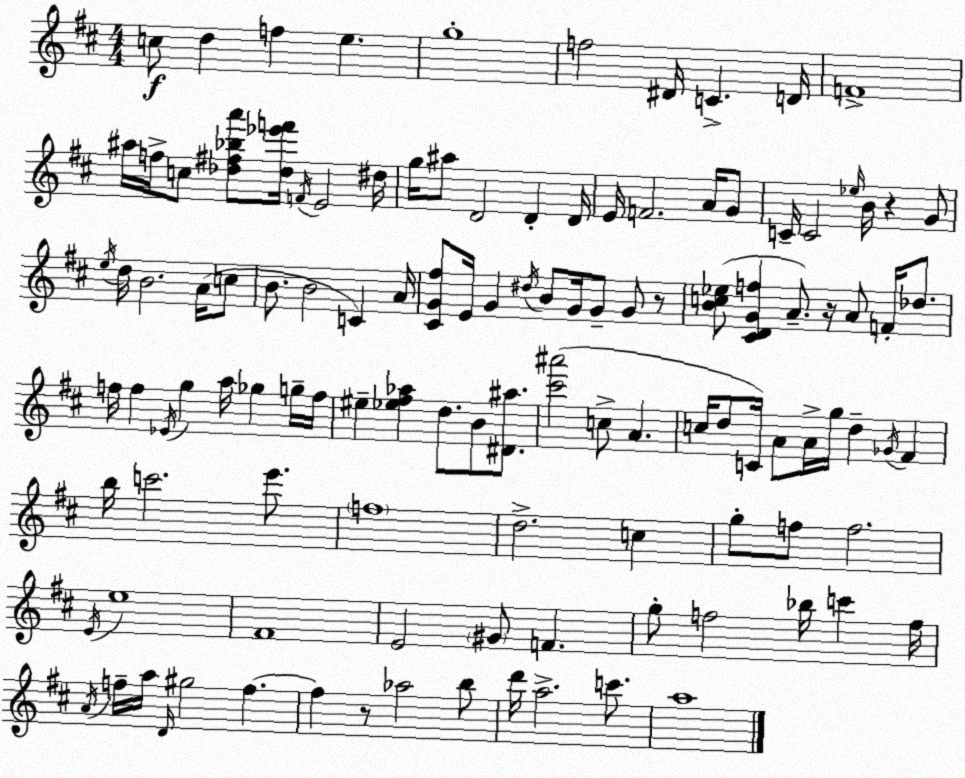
X:1
T:
M:4/4
L:1/8
K:D
!f!=c d2 =f2 e3 | .g8 | =f4 ^D/2 !accent!=C3 =D/2 | !accent!=F8 |
^a/2 !accent!=f/2 =c [_d^f_b=a'] [_d_e'=f']/2 {/=F/2} =E4 ^d/2 | g/2 ^a D4 .D2 D/2 | E/2 =F6 A/2 G | !tenuto!=C/2 =C4 {_e/2} B/2 z2 G |
{/e/2} d/2 B6 (A/2 =c | B3/2 B4 =C2) A/2 | [CGf] E/2 G2 {/^d/2} B G/2 !tenuto!G G z | ([B=c_e] [^CDG=f]2 !tenuto!A3/2) z/2 A .=F/2 _d3/2 |
=f/2 =f2 {/_E/2} g2 a/2 _g2 !tenuto!=g/2 =f/2 | !tenuto!^e2 [_ef_a]2 d3/2 B [^D^a]3/2 | ([c'^a']4 !accent!=c =A3 | =c/2 d =C/2) A !accent!A/2 g/2 !tenuto!d2 {/_G/2} F2 |
b/2 =c'6 e'3/2 | =f8 | !accent!d6 =c2 | .g =f =f6 |
{/E/2} e8 | F8 | E4 ^G =F3 | .g =f4 _b/2 =c'2 =f/2 |
{/A/2} !tenuto!=f/2 a/2 {D/2} ^g4 =f3- | =f2 z _a4 b | d'/2 !accent!a6 =c'3/2 | a8 |]